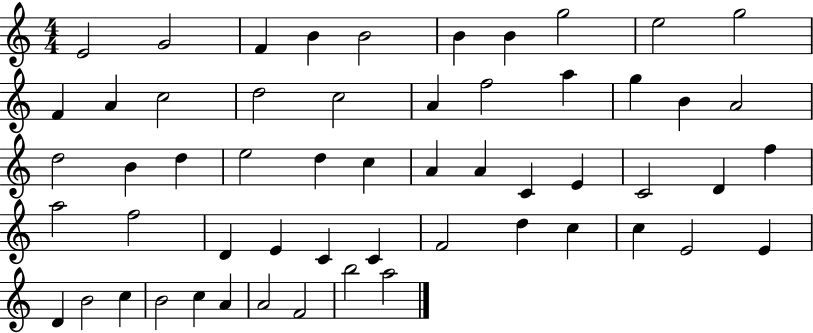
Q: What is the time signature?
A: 4/4